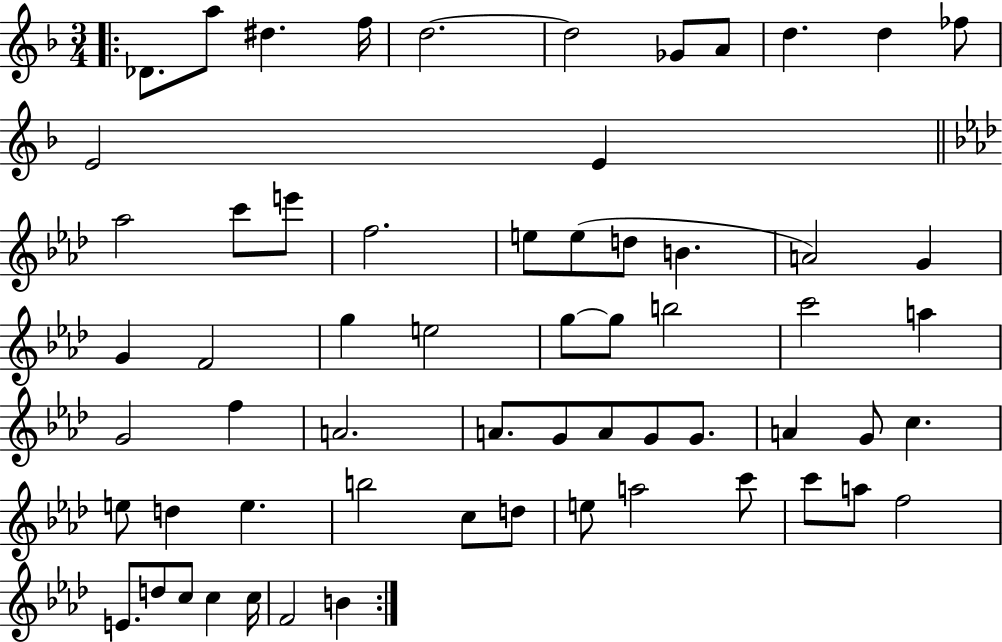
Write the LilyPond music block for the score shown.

{
  \clef treble
  \numericTimeSignature
  \time 3/4
  \key f \major
  \repeat volta 2 { \bar ".|:" des'8. a''8 dis''4. f''16 | d''2.~ | d''2 ges'8 a'8 | d''4. d''4 fes''8 | \break e'2 e'4 | \bar "||" \break \key aes \major aes''2 c'''8 e'''8 | f''2. | e''8 e''8( d''8 b'4. | a'2) g'4 | \break g'4 f'2 | g''4 e''2 | g''8~ g''8 b''2 | c'''2 a''4 | \break g'2 f''4 | a'2. | a'8. g'8 a'8 g'8 g'8. | a'4 g'8 c''4. | \break e''8 d''4 e''4. | b''2 c''8 d''8 | e''8 a''2 c'''8 | c'''8 a''8 f''2 | \break e'8. d''8 c''8 c''4 c''16 | f'2 b'4 | }
}